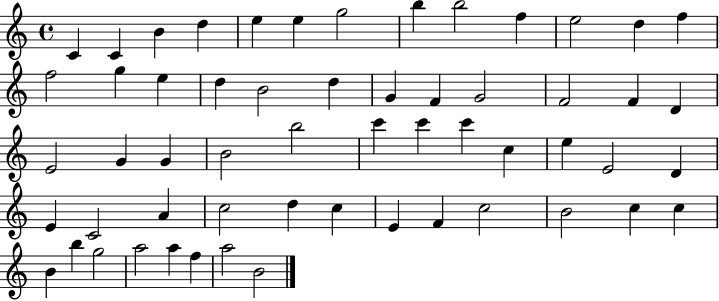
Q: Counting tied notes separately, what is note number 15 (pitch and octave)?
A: G5